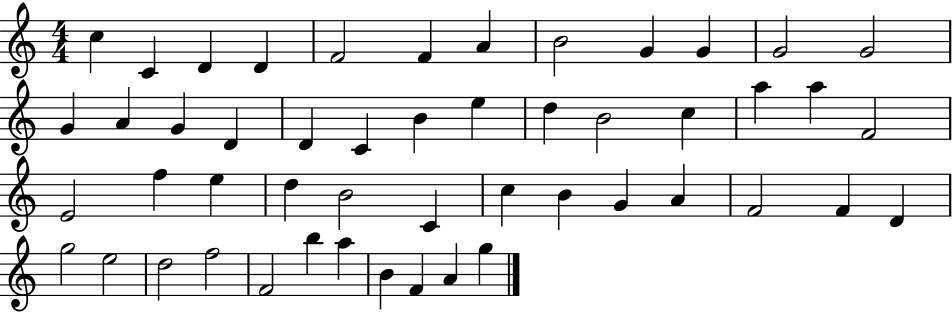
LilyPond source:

{
  \clef treble
  \numericTimeSignature
  \time 4/4
  \key c \major
  c''4 c'4 d'4 d'4 | f'2 f'4 a'4 | b'2 g'4 g'4 | g'2 g'2 | \break g'4 a'4 g'4 d'4 | d'4 c'4 b'4 e''4 | d''4 b'2 c''4 | a''4 a''4 f'2 | \break e'2 f''4 e''4 | d''4 b'2 c'4 | c''4 b'4 g'4 a'4 | f'2 f'4 d'4 | \break g''2 e''2 | d''2 f''2 | f'2 b''4 a''4 | b'4 f'4 a'4 g''4 | \break \bar "|."
}